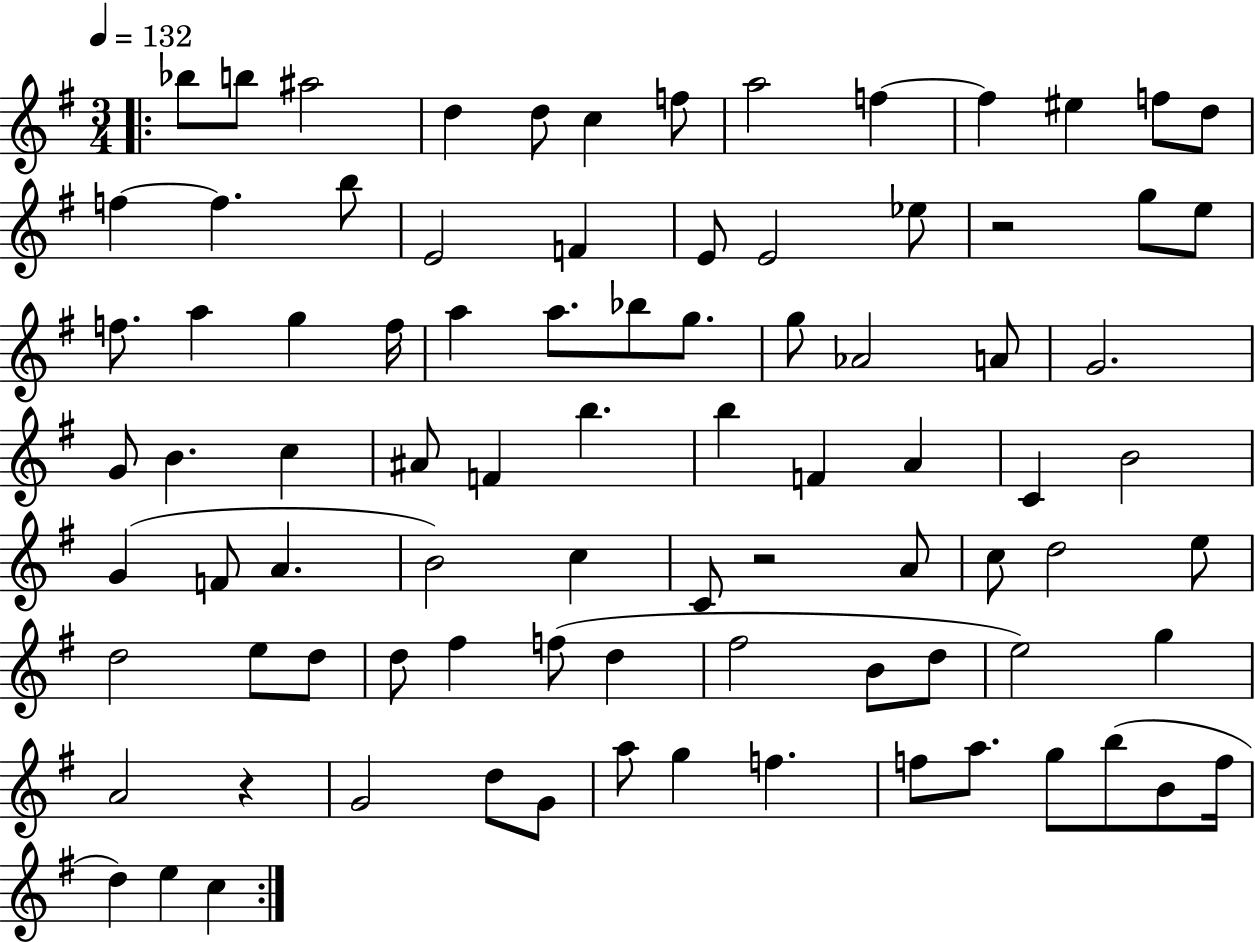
X:1
T:
M:3/4
L:1/8
Q:1/4=132
K:G
|: _b =b ^a4 | d2 d c2 =f | a4 =f2- | =f2 ^e2 =f d |
=f2- =f3 b | E4 =F2 | E E4 _e | z4 g e |
=f3/2 a2 g2 =f/2 | a2 a3/2 _b g3/2 | g _A4 =A | G6 |
G B3 c2 | ^A =F2 b3 | b2 =F2 A2 | C2 B4 |
(G2 =F A3 | B4) c2 | C z4 A | c d4 e |
d4 e d | d f2 (=f d2 | f4 B d | e4) g2 |
A4 z2 | G4 d G | a g2 =f3 | =f a3/2 g (b B =f/2 |
d2) e2 c2 :|